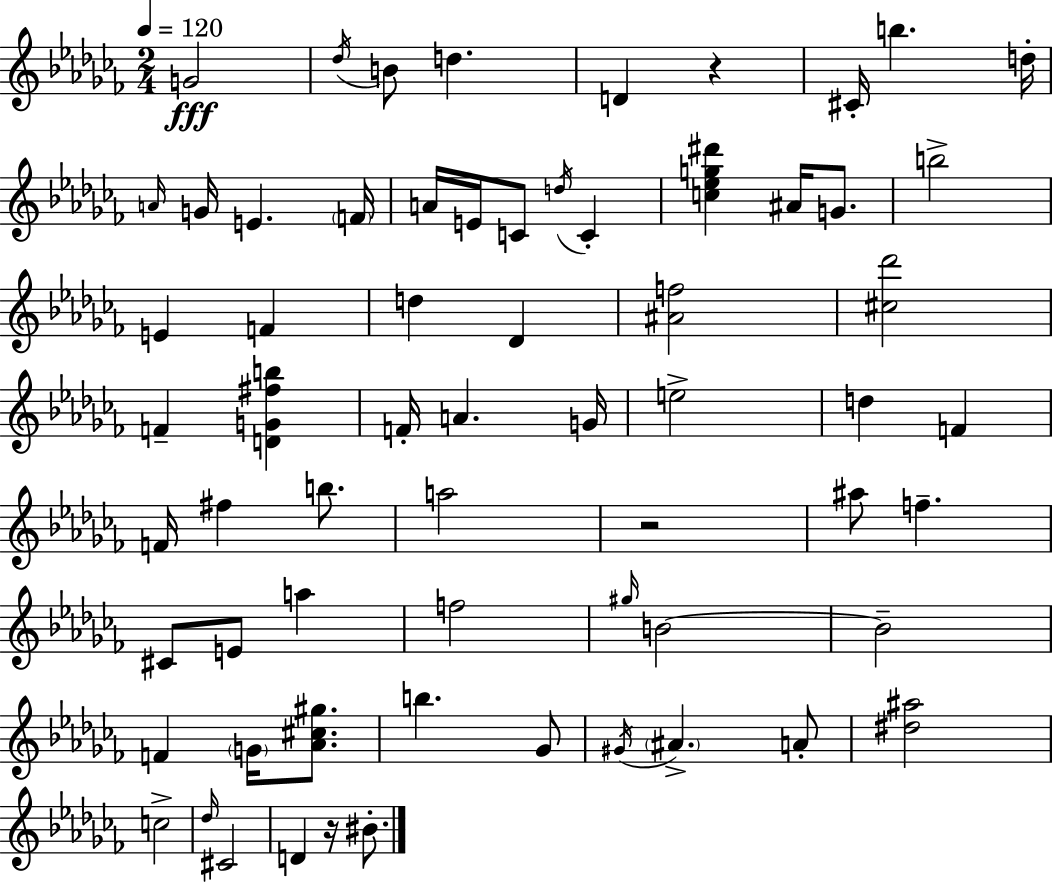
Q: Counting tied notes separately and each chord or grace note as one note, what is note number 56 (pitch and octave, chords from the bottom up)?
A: A4